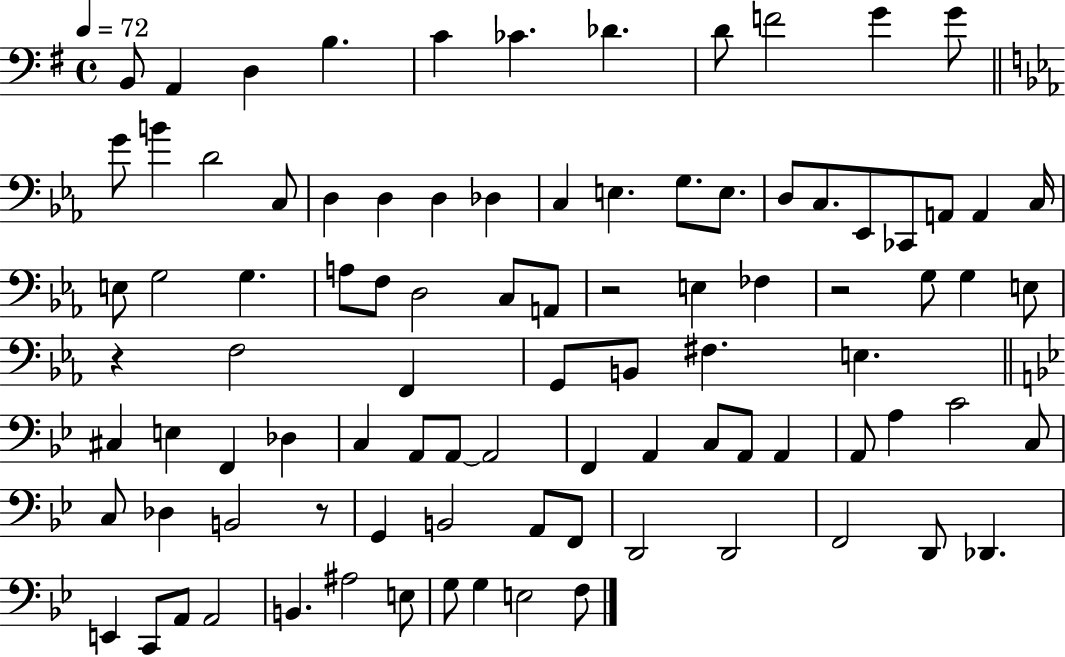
B2/e A2/q D3/q B3/q. C4/q Cb4/q. Db4/q. D4/e F4/h G4/q G4/e G4/e B4/q D4/h C3/e D3/q D3/q D3/q Db3/q C3/q E3/q. G3/e. E3/e. D3/e C3/e. Eb2/e Cb2/e A2/e A2/q C3/s E3/e G3/h G3/q. A3/e F3/e D3/h C3/e A2/e R/h E3/q Fb3/q R/h G3/e G3/q E3/e R/q F3/h F2/q G2/e B2/e F#3/q. E3/q. C#3/q E3/q F2/q Db3/q C3/q A2/e A2/e A2/h F2/q A2/q C3/e A2/e A2/q A2/e A3/q C4/h C3/e C3/e Db3/q B2/h R/e G2/q B2/h A2/e F2/e D2/h D2/h F2/h D2/e Db2/q. E2/q C2/e A2/e A2/h B2/q. A#3/h E3/e G3/e G3/q E3/h F3/e